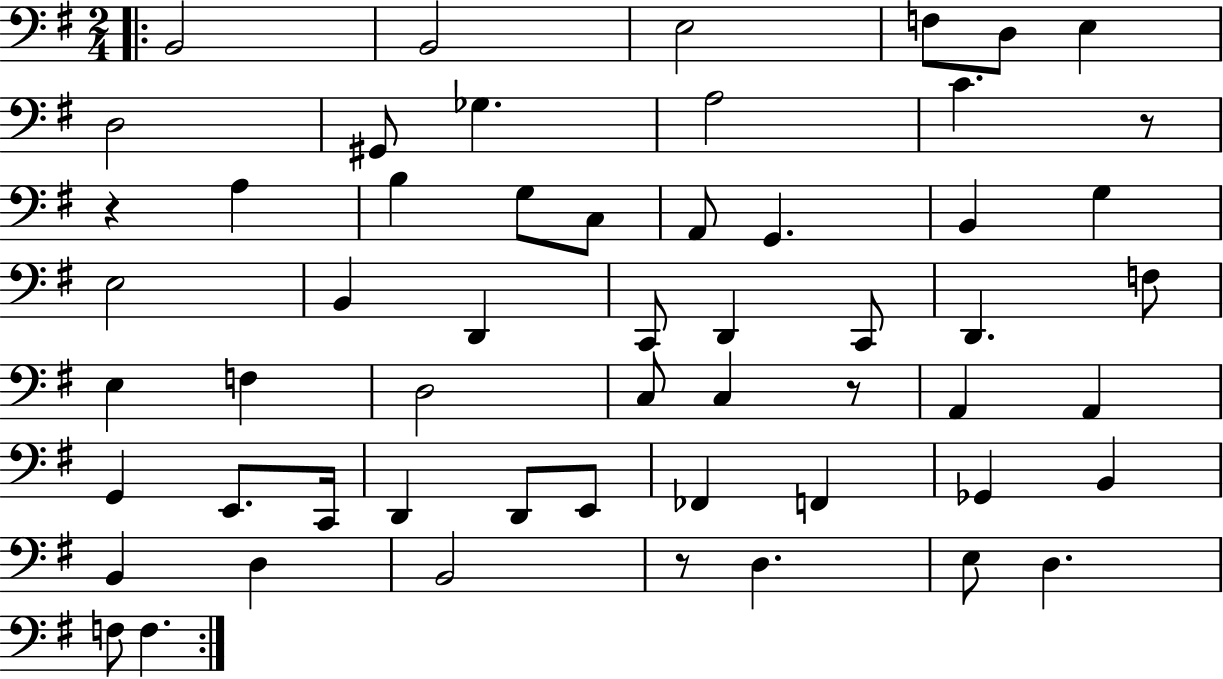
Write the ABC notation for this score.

X:1
T:
M:2/4
L:1/8
K:G clef=bass
|: B,,4 | B,,4 | E,4 | =F, D, E,2 |
D,4 | ^G,, _G,3 | A,4 | C3 z |
z2 A,2 | B,2 G, C, | A,, G,,3 | B,,2 G,2 |
E,4 | B,,2 D,,2 | C,, D,,2 C,, | D,,3 =F, |
E,2 =F,2 | D,4 | C, C,2 z | A,,2 A,,2 |
G,,2 E,,3/2 C,,/2 | D,,2 D,, E,, | _F,,2 =F,,2 | _G,,2 B,,2 |
B,,2 D,2 | B,,4 | z D,3 | E, D,3 |
=F, =F,3 :|